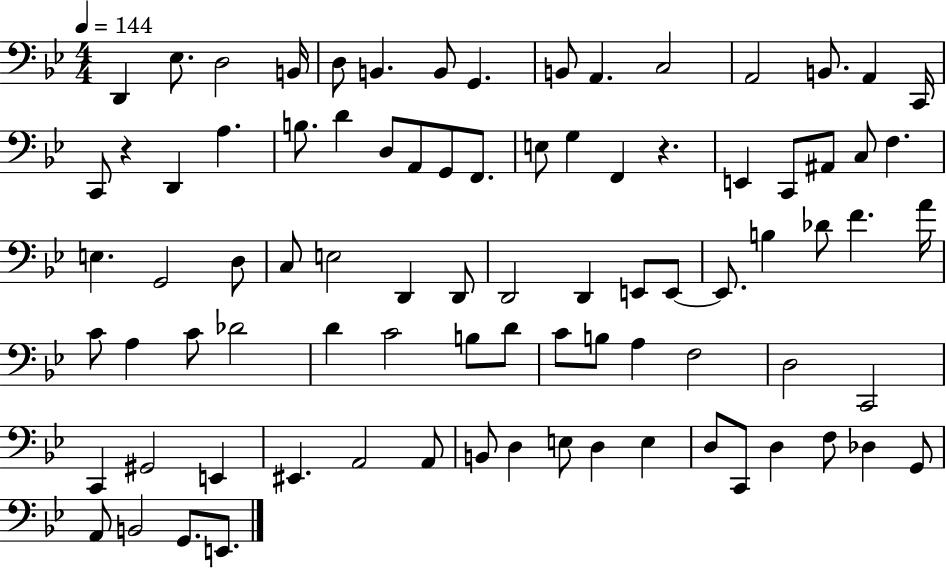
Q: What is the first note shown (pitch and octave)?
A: D2